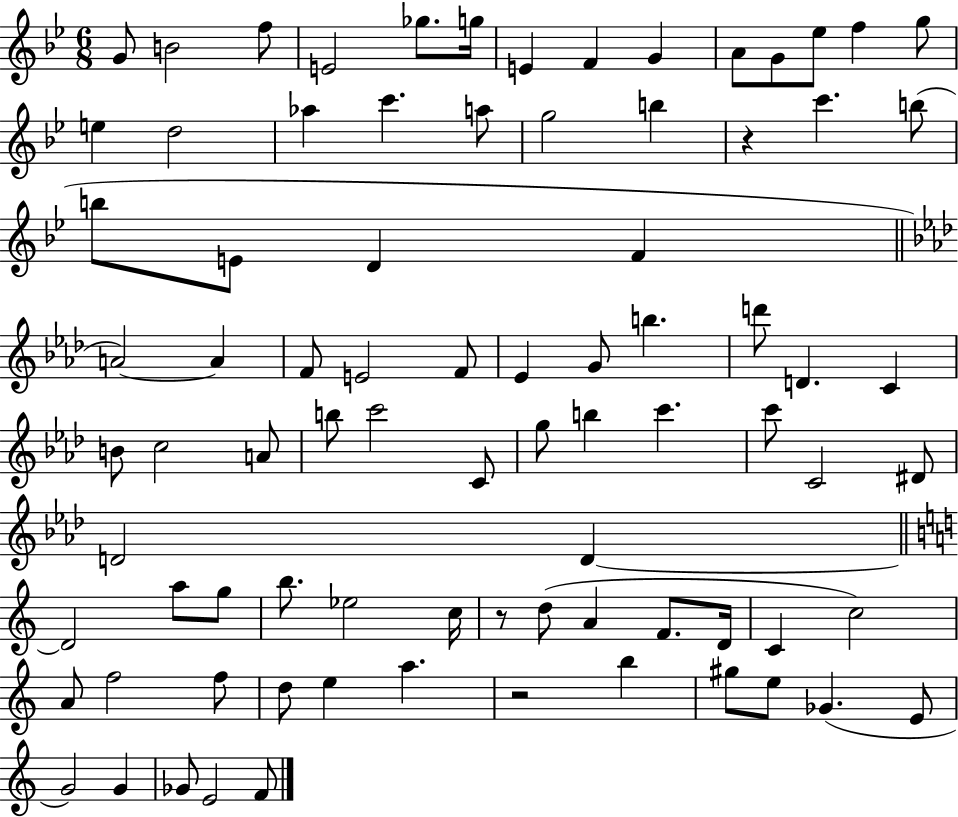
{
  \clef treble
  \numericTimeSignature
  \time 6/8
  \key bes \major
  g'8 b'2 f''8 | e'2 ges''8. g''16 | e'4 f'4 g'4 | a'8 g'8 ees''8 f''4 g''8 | \break e''4 d''2 | aes''4 c'''4. a''8 | g''2 b''4 | r4 c'''4. b''8( | \break b''8 e'8 d'4 f'4 | \bar "||" \break \key f \minor a'2~) a'4 | f'8 e'2 f'8 | ees'4 g'8 b''4. | d'''8 d'4. c'4 | \break b'8 c''2 a'8 | b''8 c'''2 c'8 | g''8 b''4 c'''4. | c'''8 c'2 dis'8 | \break d'2 d'4~ | \bar "||" \break \key c \major d'2 a''8 g''8 | b''8. ees''2 c''16 | r8 d''8( a'4 f'8. d'16 | c'4 c''2) | \break a'8 f''2 f''8 | d''8 e''4 a''4. | r2 b''4 | gis''8 e''8 ges'4.( e'8 | \break g'2) g'4 | ges'8 e'2 f'8 | \bar "|."
}